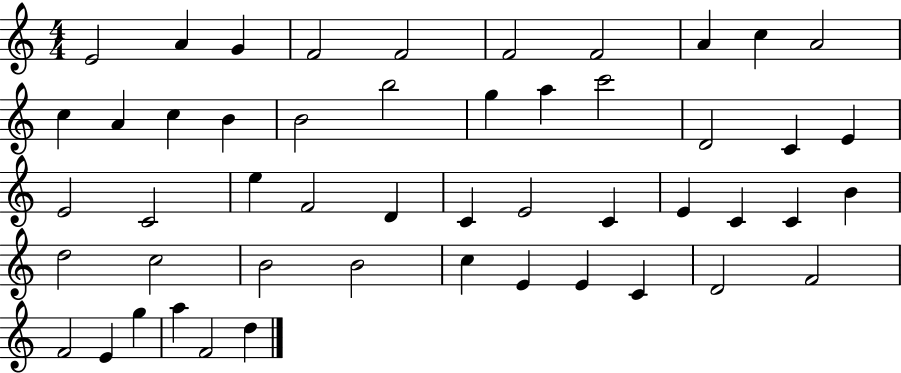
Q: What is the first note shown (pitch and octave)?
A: E4